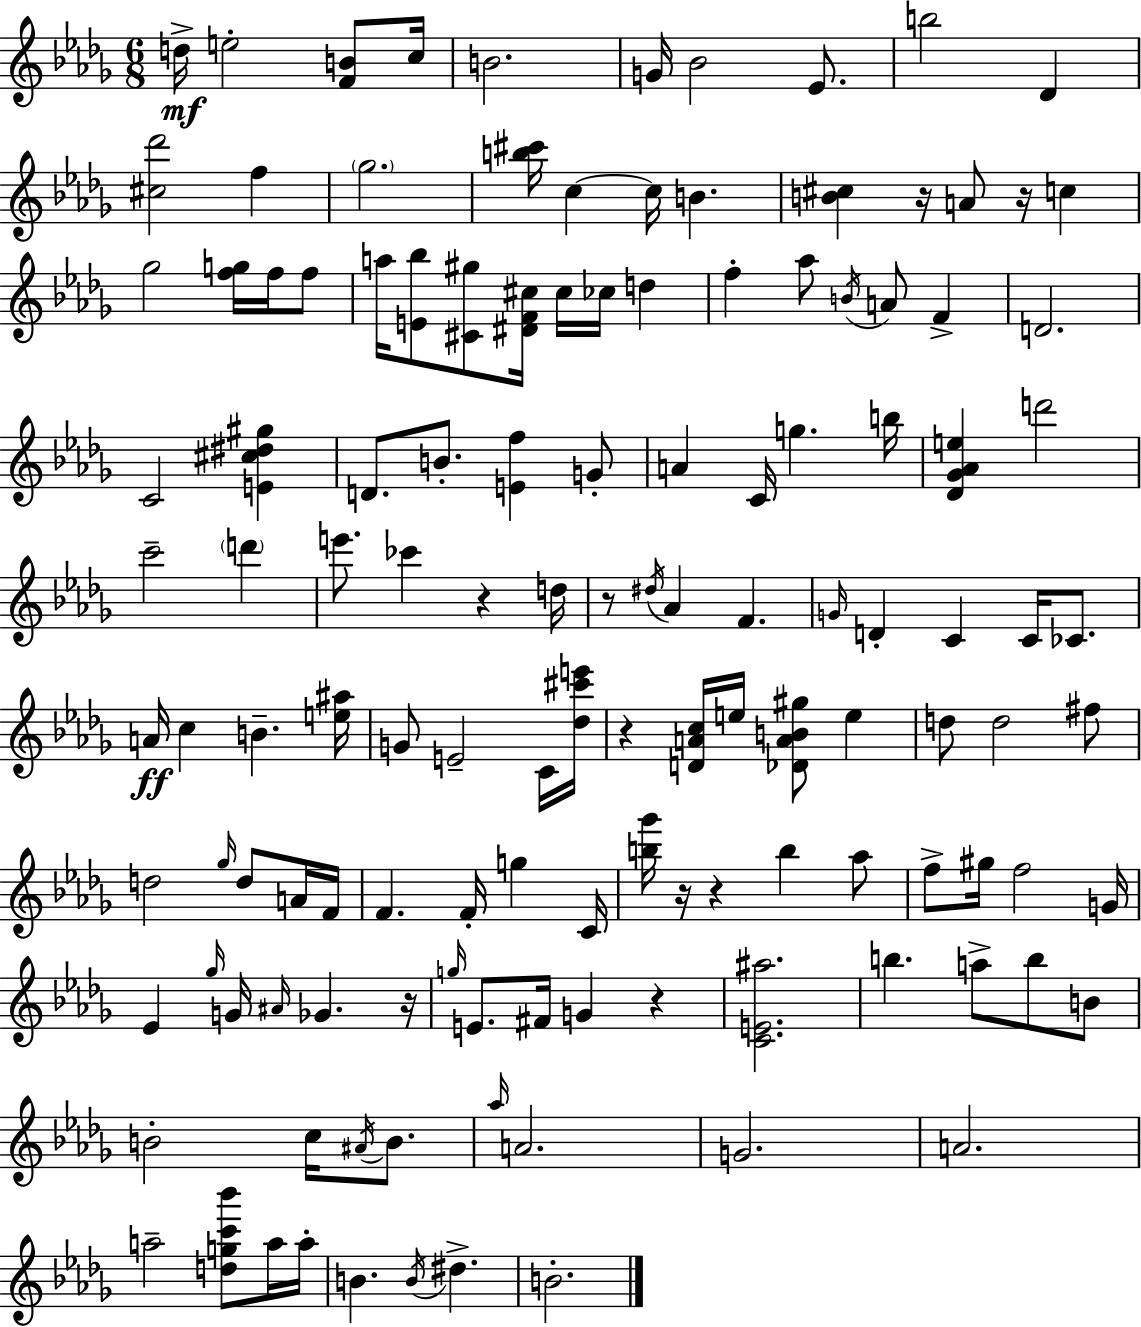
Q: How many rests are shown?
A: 9